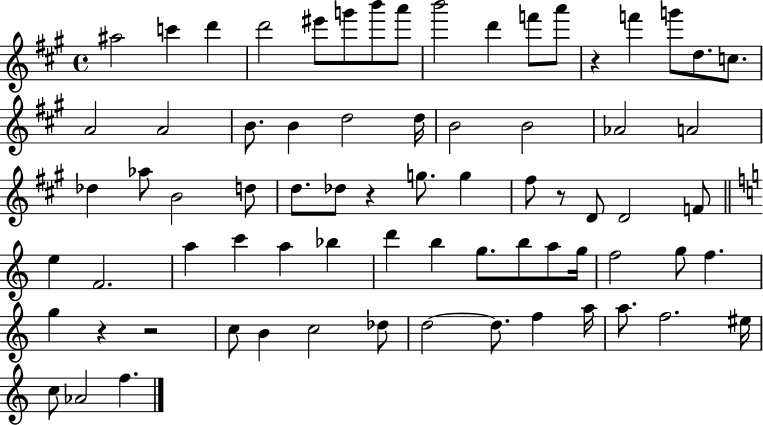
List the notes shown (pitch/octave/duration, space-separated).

A#5/h C6/q D6/q D6/h E#6/e G6/e B6/e A6/e B6/h D6/q F6/e A6/e R/q F6/q G6/e D5/e. C5/e. A4/h A4/h B4/e. B4/q D5/h D5/s B4/h B4/h Ab4/h A4/h Db5/q Ab5/e B4/h D5/e D5/e. Db5/e R/q G5/e. G5/q F#5/e R/e D4/e D4/h F4/e E5/q F4/h. A5/q C6/q A5/q Bb5/q D6/q B5/q G5/e. B5/e A5/e G5/s F5/h G5/e F5/q. G5/q R/q R/h C5/e B4/q C5/h Db5/e D5/h D5/e. F5/q A5/s A5/e. F5/h. E#5/s C5/e Ab4/h F5/q.